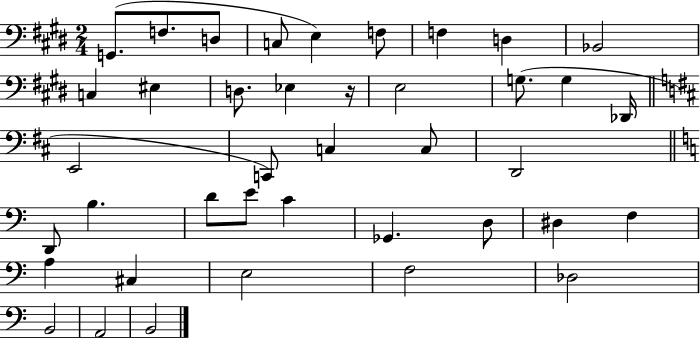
X:1
T:
M:2/4
L:1/8
K:E clef=bass
(=G,,3/2 =F,3/2 =D, | =C, E,2) =F, | =F,2 =D,2 | _B,,4 |
=C,2 ^E,2 | =D,3/2 _E,2 z/2 | E,4 | (=G,3/2 =G,2 _D,,/2 ||
K:Bm clef=bass
E,,4 | =C,,) =C,2 =C, | D,,4 ||
K:C clef=bass
D,, B,3 | D E C2 | _G,,3 D, | ^D,2 F,2 |
A,2 ^C,2 | E,4 | F,4 | _D,4 |
B,,4 | A,,4 | B,,4 |]